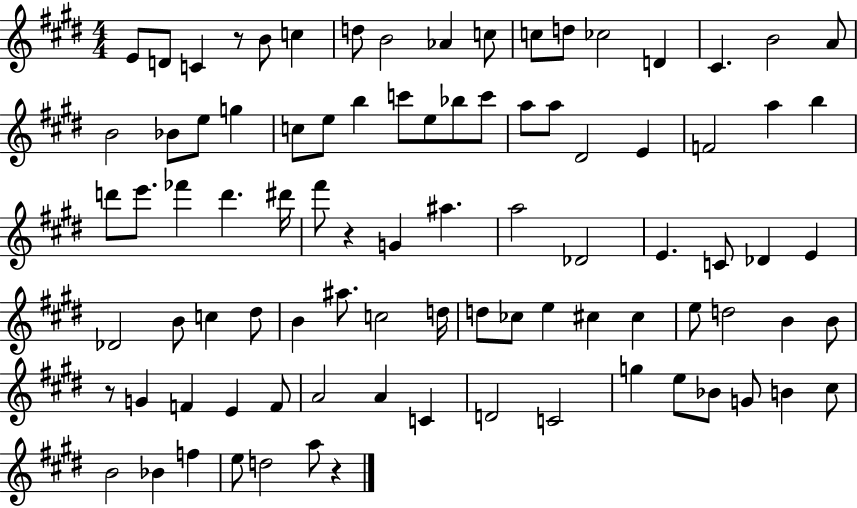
{
  \clef treble
  \numericTimeSignature
  \time 4/4
  \key e \major
  e'8 d'8 c'4 r8 b'8 c''4 | d''8 b'2 aes'4 c''8 | c''8 d''8 ces''2 d'4 | cis'4. b'2 a'8 | \break b'2 bes'8 e''8 g''4 | c''8 e''8 b''4 c'''8 e''8 bes''8 c'''8 | a''8 a''8 dis'2 e'4 | f'2 a''4 b''4 | \break d'''8 e'''8. fes'''4 d'''4. dis'''16 | fis'''8 r4 g'4 ais''4. | a''2 des'2 | e'4. c'8 des'4 e'4 | \break des'2 b'8 c''4 dis''8 | b'4 ais''8. c''2 d''16 | d''8 ces''8 e''4 cis''4 cis''4 | e''8 d''2 b'4 b'8 | \break r8 g'4 f'4 e'4 f'8 | a'2 a'4 c'4 | d'2 c'2 | g''4 e''8 bes'8 g'8 b'4 cis''8 | \break b'2 bes'4 f''4 | e''8 d''2 a''8 r4 | \bar "|."
}